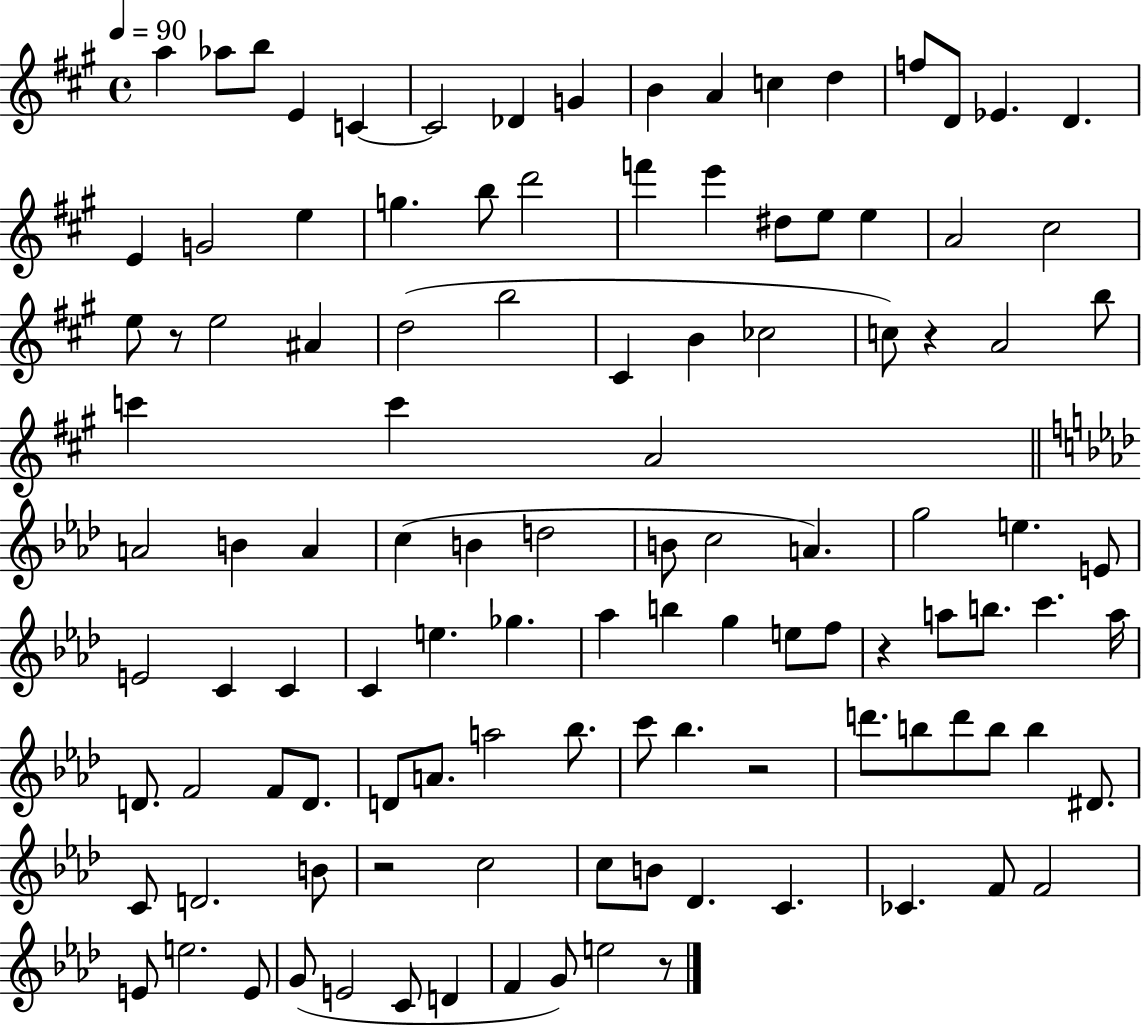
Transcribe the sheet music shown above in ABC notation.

X:1
T:
M:C
L:1/8
Q:1/4=90
K:A
a2 _a b E2 =C2- | =C4 _D2 =G2 | B2 A2 =c2 d2 | =f D _E3 D3 |
E2 =G4 e2 | =g3 b d'4 | =f'2 e'2 ^d e e2 | A4 c4 |
e z e4 ^A2 | (d4 b4 | C2 B2 _c4 | =c) z2 A4 b |
=c'2 =c'2 A4 ||
K:Ab
=A4 =B2 =A2 | (c2 =B2 =d4 | =B c4 =A3) | g4 =e3 =E |
=E4 C2 C2 | C2 =e3 _g3 | a2 =b2 g2 =e f | z2 =a =b3/2 c'3 =a/2 |
=D3/2 F4 F =D3/2 | =D =A3/2 =a4 b3/2 | c' b3 z4 | =d'3/2 =b =d' =b =b2 ^D3/2 |
C =D6 =B | z4 c4 | c =B D3 C3 | _C3 F F4 |
=E =e6 =E | (G =E4 C =D2 | F2 G) =e4 z |]